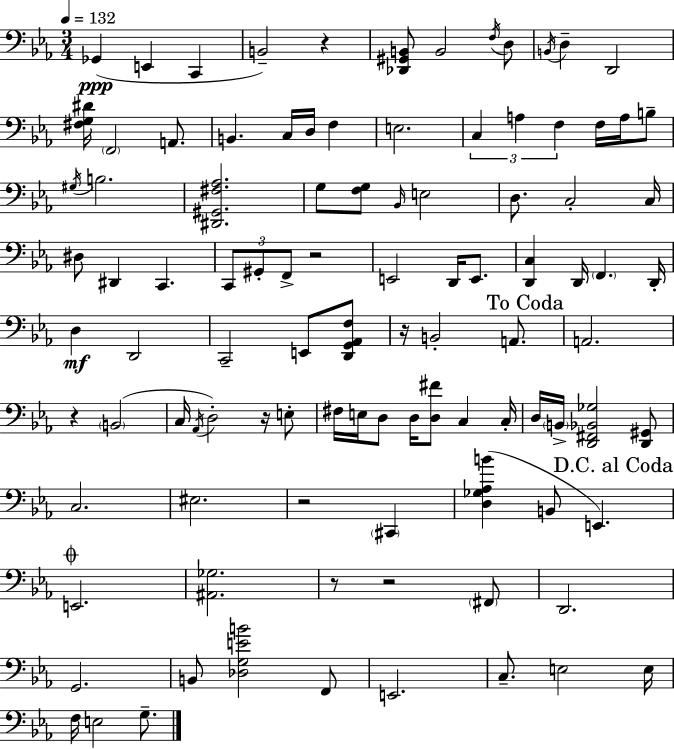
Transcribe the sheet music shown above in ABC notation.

X:1
T:
M:3/4
L:1/8
Q:1/4=132
K:Cm clef=bass
(!ppp!_G,,2 =E,,2 C,,2 | !tenuto!=B,,4) z2 | [_D,,^G,,=B,,] =B,,4 {/F,/2} =D, | {/=B,,/2} !tenuto!D,2 D,,4 |
[^F,G,^D]/2 =F,,4 =A,,3/2 | =B,,3 C,/2 D,/2 F,2 | =E,6 | (3C,2 =A,2 F,2 F,/2 =A,/2 !tenuto!=B, |
{/^G,/2} =B,6 | [^D,,^G,,^F,A,]6 | G, [F,G,] {B,,/2} =E,4 | D,3/2 .C,4 C,/2 |
^D, ^D,,2 C,,3 | (3C,, .^G,, !accent!F,, z4 | =E,,4 D,,/2 =E,,3/2 | [D,,C,]2 D,,/2 F,,3 .D,,/2 |
!mf!D,2 D,,4 | !tenuto!C,,4 =E,, [D,,G,,A,,F,] | z/2 .=B,,4 =A,,3/2 "^To Coda"| =A,,6 |
z2 (=B,,4 | C,/2 {/A,,/2} .D,4) z/2 .=E, | ^F,/2 =E,/2 D, D,/2 [D,^F] C,2 .C,/2 | D,/2 !accent!=B,,/2 [D,,^F,,_B,,_G,]4 [D,,^G,,] |
C,6 | ^E,6 | z4 ^C,,2 | ([D,_G,A,=B]2 =B,, =E,,3) "^D.C. al Coda"|
!coda!=E,,6 | [^A,,_G,]6 | z z4 ^F,, | D,,6 |
G,,6 | =B,, [_D,G,=E=B]4 F,, | =E,,6 | !tenuto!C,3/2 =E,4 =E,/2 |
F,/2 =E,4 !tenuto!G,3/2 |]